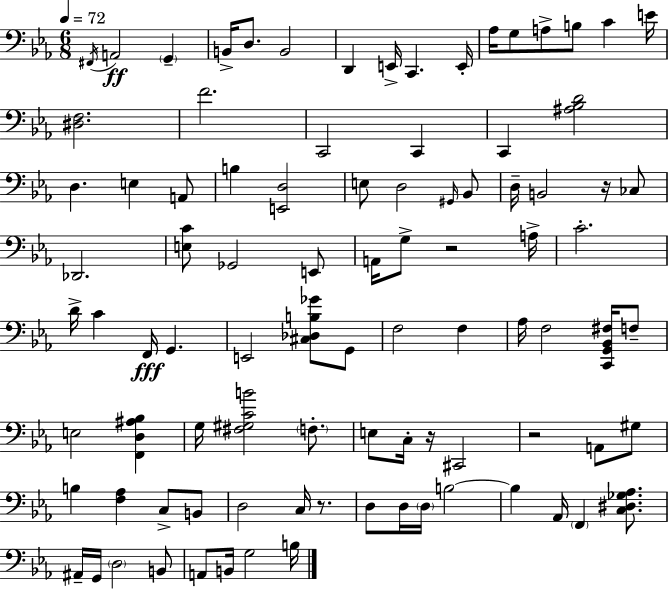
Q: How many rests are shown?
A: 5